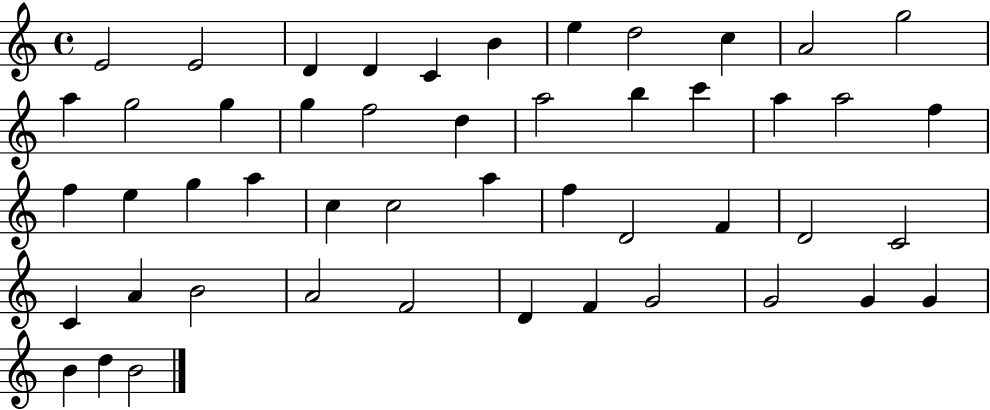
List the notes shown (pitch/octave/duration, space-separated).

E4/h E4/h D4/q D4/q C4/q B4/q E5/q D5/h C5/q A4/h G5/h A5/q G5/h G5/q G5/q F5/h D5/q A5/h B5/q C6/q A5/q A5/h F5/q F5/q E5/q G5/q A5/q C5/q C5/h A5/q F5/q D4/h F4/q D4/h C4/h C4/q A4/q B4/h A4/h F4/h D4/q F4/q G4/h G4/h G4/q G4/q B4/q D5/q B4/h